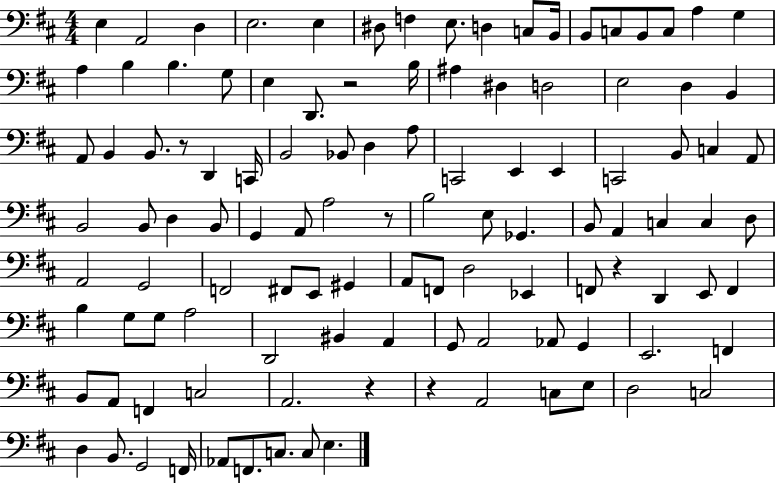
{
  \clef bass
  \numericTimeSignature
  \time 4/4
  \key d \major
  e4 a,2 d4 | e2. e4 | dis8 f4 e8. d4 c8 b,16 | b,8 c8 b,8 c8 a4 g4 | \break a4 b4 b4. g8 | e4 d,8. r2 b16 | ais4 dis4 d2 | e2 d4 b,4 | \break a,8 b,4 b,8. r8 d,4 c,16 | b,2 bes,8 d4 a8 | c,2 e,4 e,4 | c,2 b,8 c4 a,8 | \break b,2 b,8 d4 b,8 | g,4 a,8 a2 r8 | b2 e8 ges,4. | b,8 a,4 c4 c4 d8 | \break a,2 g,2 | f,2 fis,8 e,8 gis,4 | a,8 f,8 d2 ees,4 | f,8 r4 d,4 e,8 f,4 | \break b4 g8 g8 a2 | d,2 bis,4 a,4 | g,8 a,2 aes,8 g,4 | e,2. f,4 | \break b,8 a,8 f,4 c2 | a,2. r4 | r4 a,2 c8 e8 | d2 c2 | \break d4 b,8. g,2 f,16 | aes,8 f,8. c8. c8 e4. | \bar "|."
}